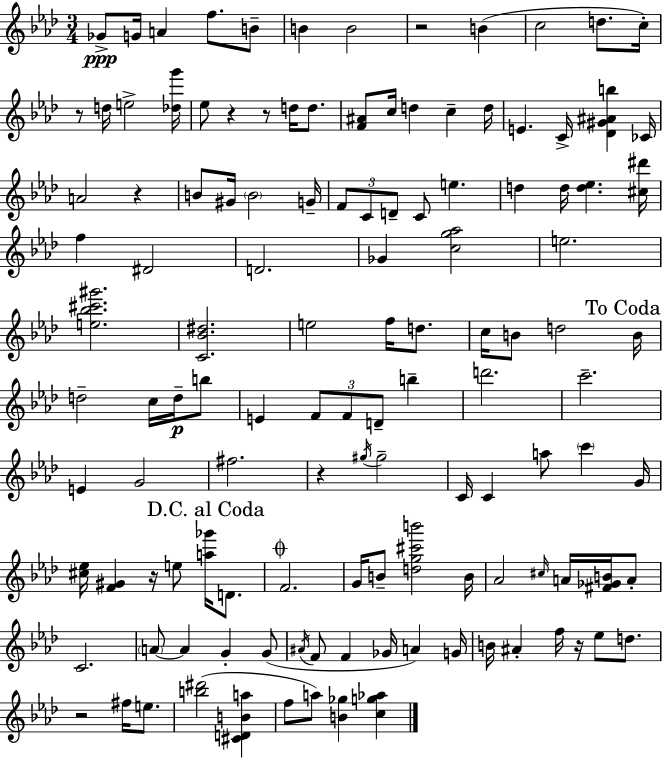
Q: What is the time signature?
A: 3/4